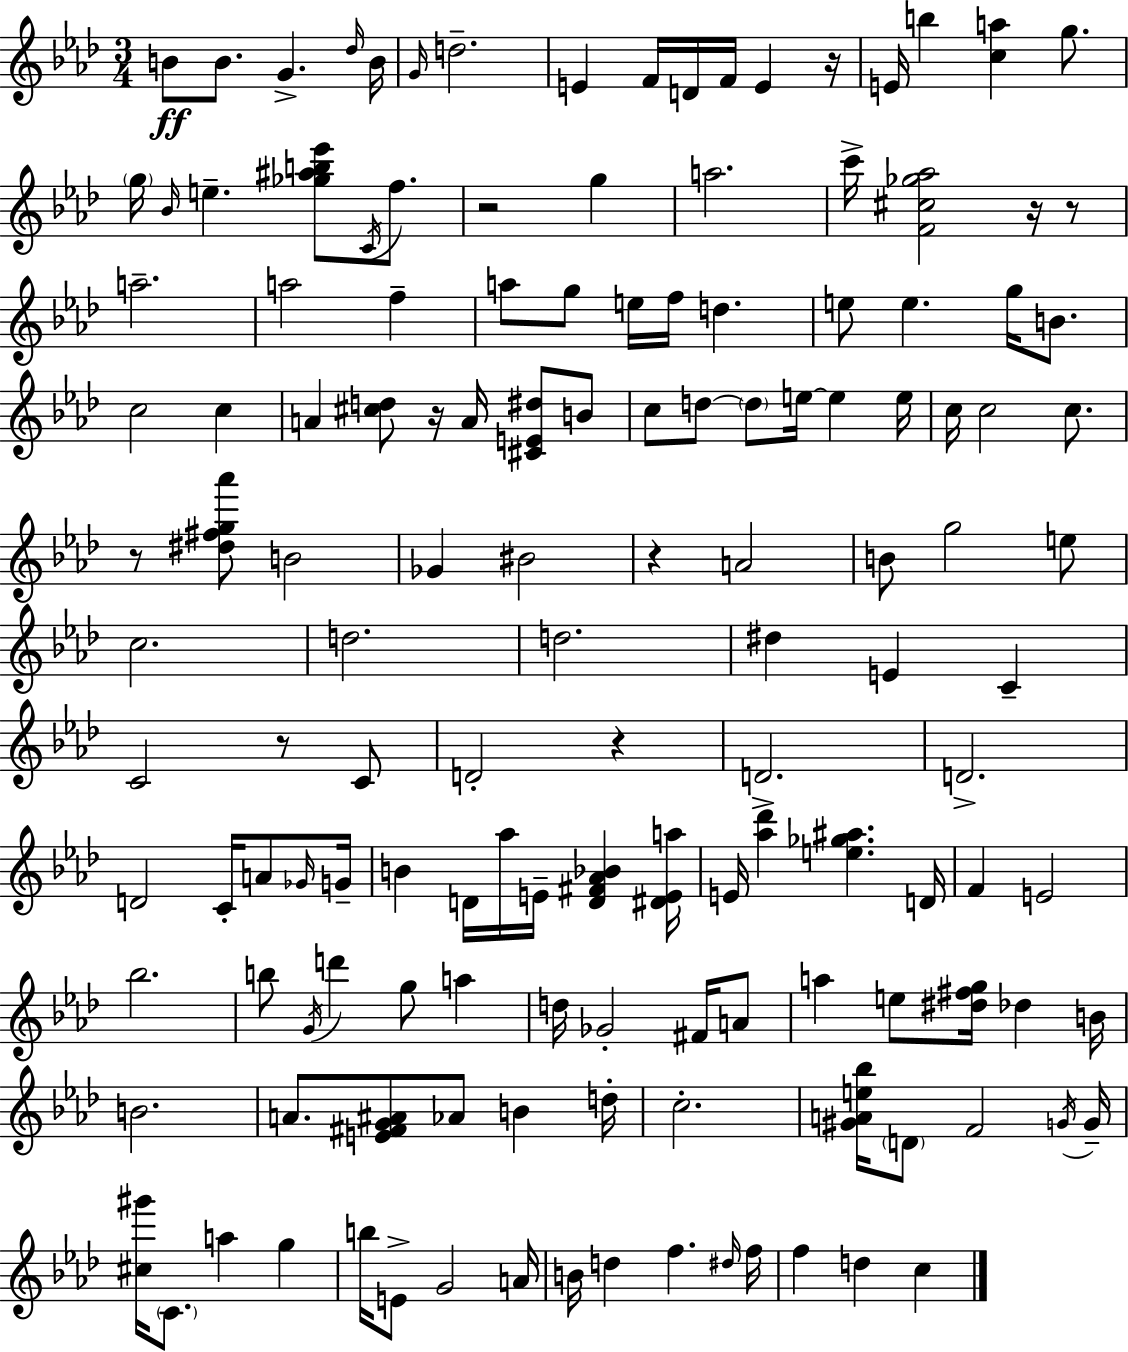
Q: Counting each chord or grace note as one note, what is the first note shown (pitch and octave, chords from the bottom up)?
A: B4